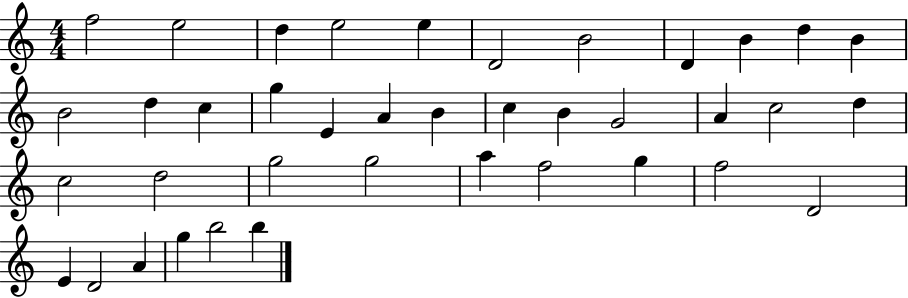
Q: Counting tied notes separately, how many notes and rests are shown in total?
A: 39